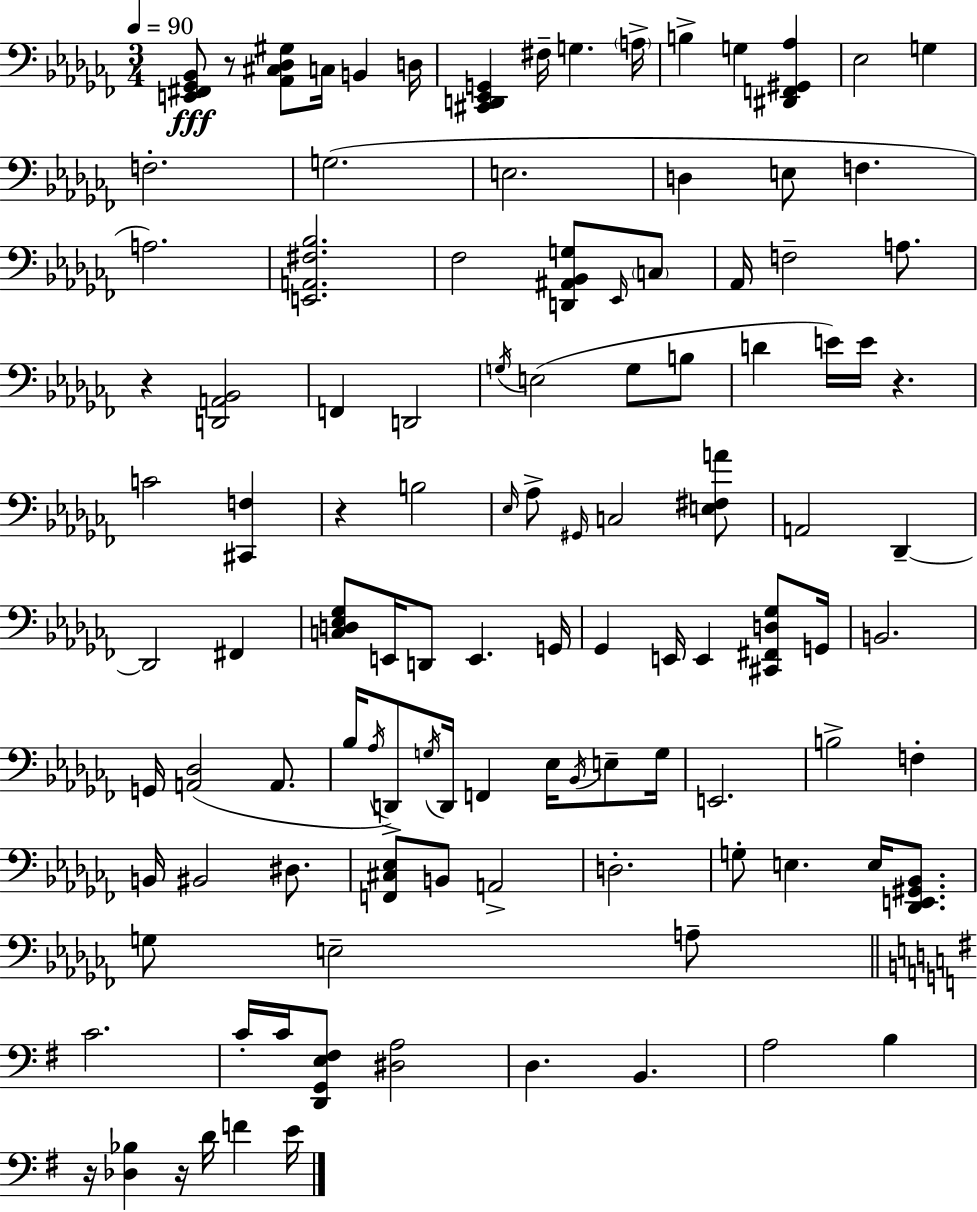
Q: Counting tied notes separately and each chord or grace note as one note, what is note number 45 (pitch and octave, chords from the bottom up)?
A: G#2